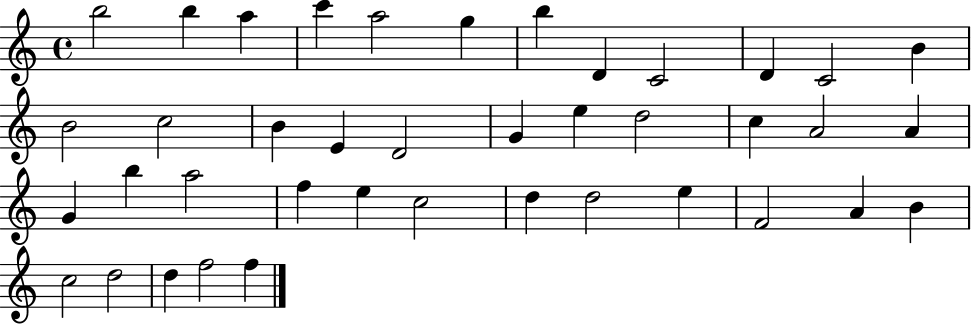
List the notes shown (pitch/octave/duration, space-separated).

B5/h B5/q A5/q C6/q A5/h G5/q B5/q D4/q C4/h D4/q C4/h B4/q B4/h C5/h B4/q E4/q D4/h G4/q E5/q D5/h C5/q A4/h A4/q G4/q B5/q A5/h F5/q E5/q C5/h D5/q D5/h E5/q F4/h A4/q B4/q C5/h D5/h D5/q F5/h F5/q